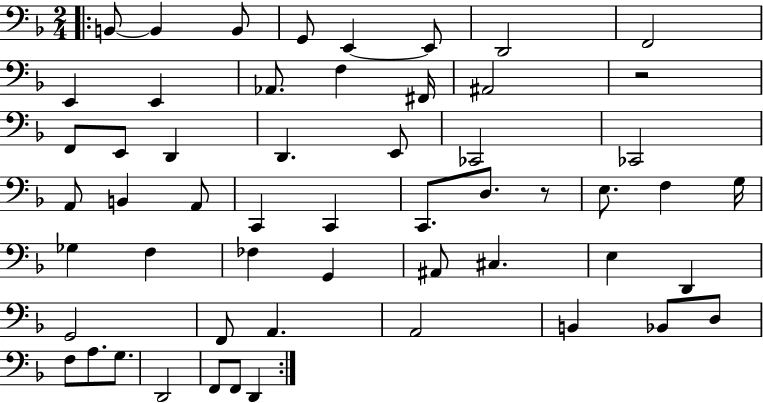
B2/e B2/q B2/e G2/e E2/q E2/e D2/h F2/h E2/q E2/q Ab2/e. F3/q F#2/s A#2/h R/h F2/e E2/e D2/q D2/q. E2/e Cb2/h Cb2/h A2/e B2/q A2/e C2/q C2/q C2/e. D3/e. R/e E3/e. F3/q G3/s Gb3/q F3/q Fb3/q G2/q A#2/e C#3/q. E3/q D2/q G2/h F2/e A2/q. A2/h B2/q Bb2/e D3/e F3/e A3/e. G3/e. D2/h F2/e F2/e D2/q